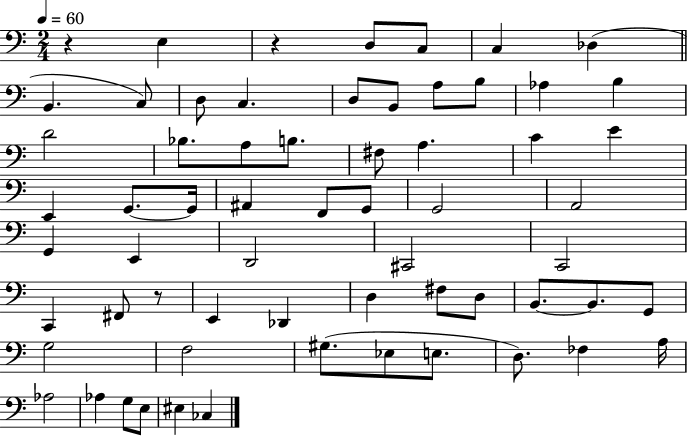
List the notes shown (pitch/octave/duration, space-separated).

R/q E3/q R/q D3/e C3/e C3/q Db3/q B2/q. C3/e D3/e C3/q. D3/e B2/e A3/e B3/e Ab3/q B3/q D4/h Bb3/e. A3/e B3/e. F#3/e A3/q. C4/q E4/q E2/q G2/e. G2/s A#2/q F2/e G2/e G2/h A2/h G2/q E2/q D2/h C#2/h C2/h C2/q F#2/e R/e E2/q Db2/q D3/q F#3/e D3/e B2/e. B2/e. G2/e G3/h F3/h G#3/e. Eb3/e E3/e. D3/e. Fb3/q A3/s Ab3/h Ab3/q G3/e E3/e E#3/q Cb3/q